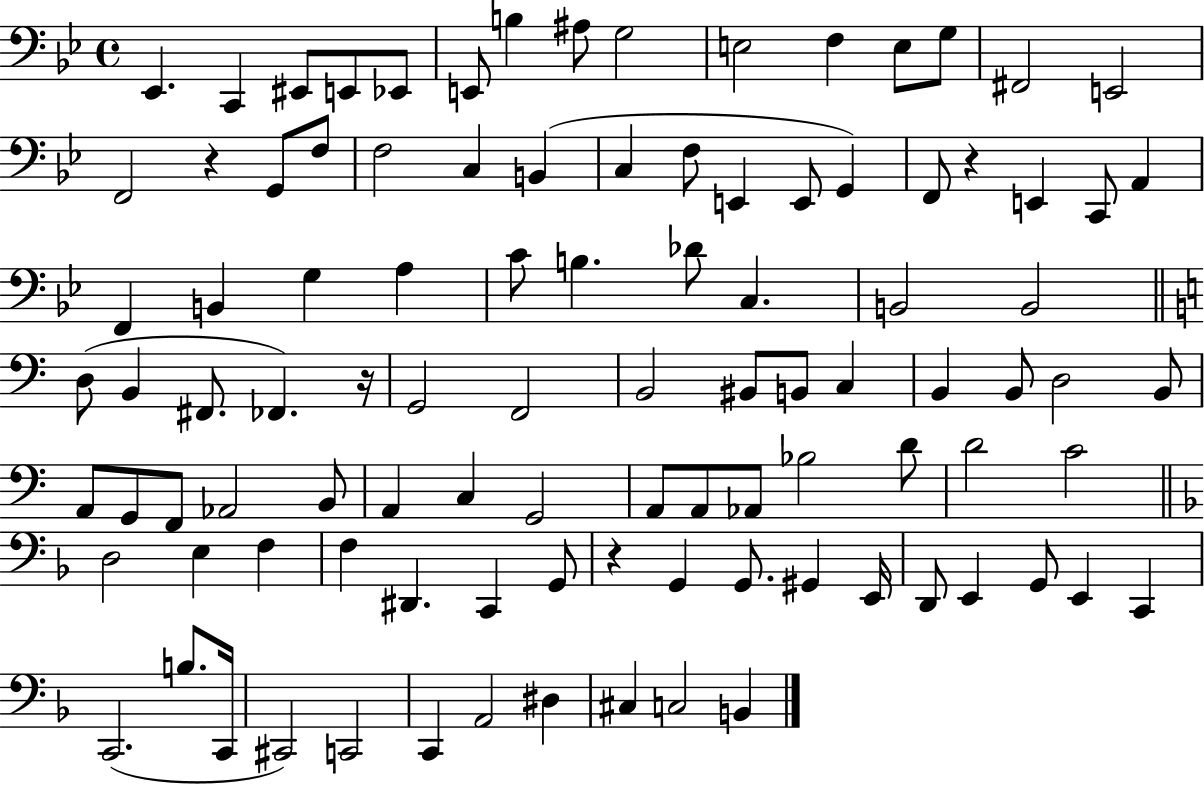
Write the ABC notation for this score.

X:1
T:
M:C
L:1/8
K:Bb clef=bass
E,,3 C,,2 ^E,, =E,, _E,, | =E,, =B,2 ^A, G,4 | =E,4 F,2 =E, G, | ^F,,4 =E,,4 |
F,,4 z2 G,, F, | F,4 C,2 (=B,,2 | C,2 F, =E,,2 =E,, G,,2) | F,, z2 =E,,2 C,, A,,2 |
F,,2 =B,,2 G,2 A,2 | C =B,3 _D C,3 | =B,,4 =B,,4 ||
K:C clef=bass
(D, B,,2 ^F,,3/2 _F,,3) z/2 | G,,4 F,,4 | B,,4 ^B,, =B,, C,2 | B,,2 B,, D,4 B,, |
A,, G,, F,, _A,,4 B,, | A,,2 C,2 G,,4 | A,, A,, _A,, _B,4 D | D4 C4 ||
K:F clef=bass
D,4 E,2 F,2 | F,2 ^D,,3 C,,2 G,, | z2 G,,2 G,,3/2 ^G,,2 E,,/2 | D,, E,,2 G,, E,,2 C,,2 |
(C,,6 =B,3/2 C,,/2 | ^C,,4) =C,,4 | C,,2 A,,4 ^D,2 | ^C,2 =C,4 =B,,2 |]